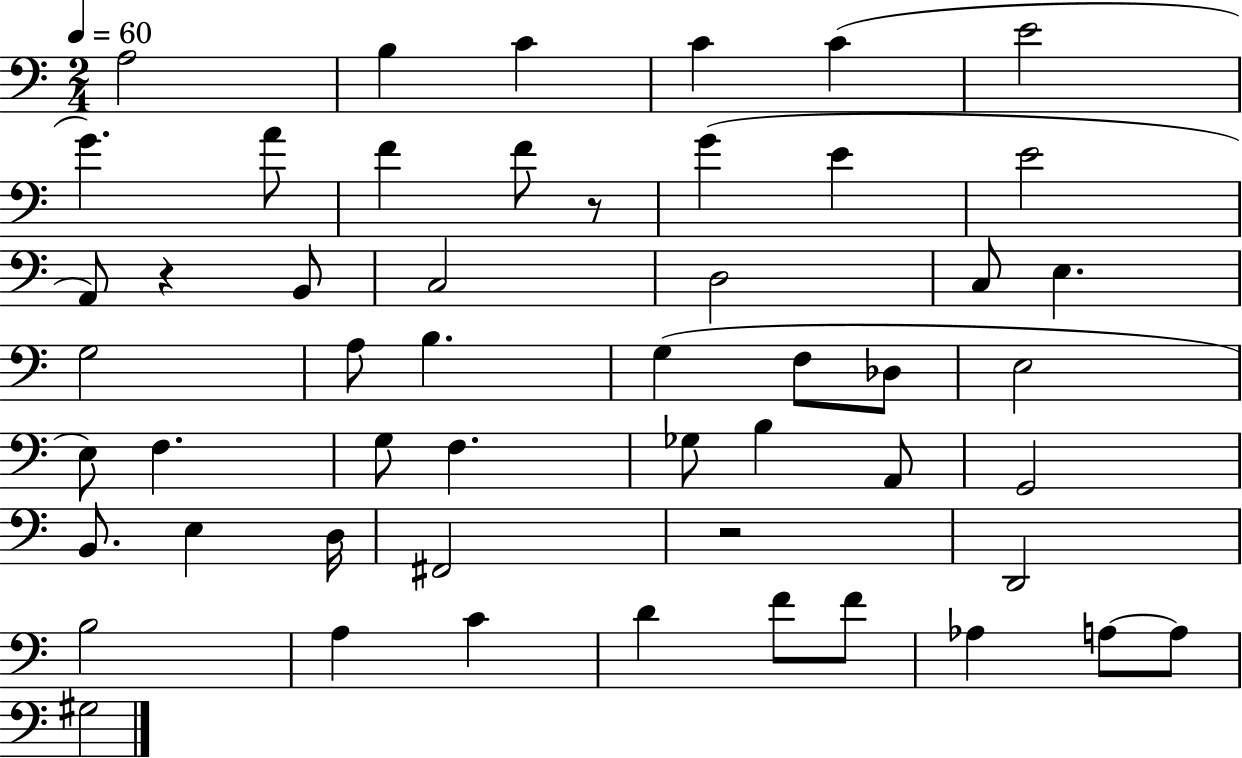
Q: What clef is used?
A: bass